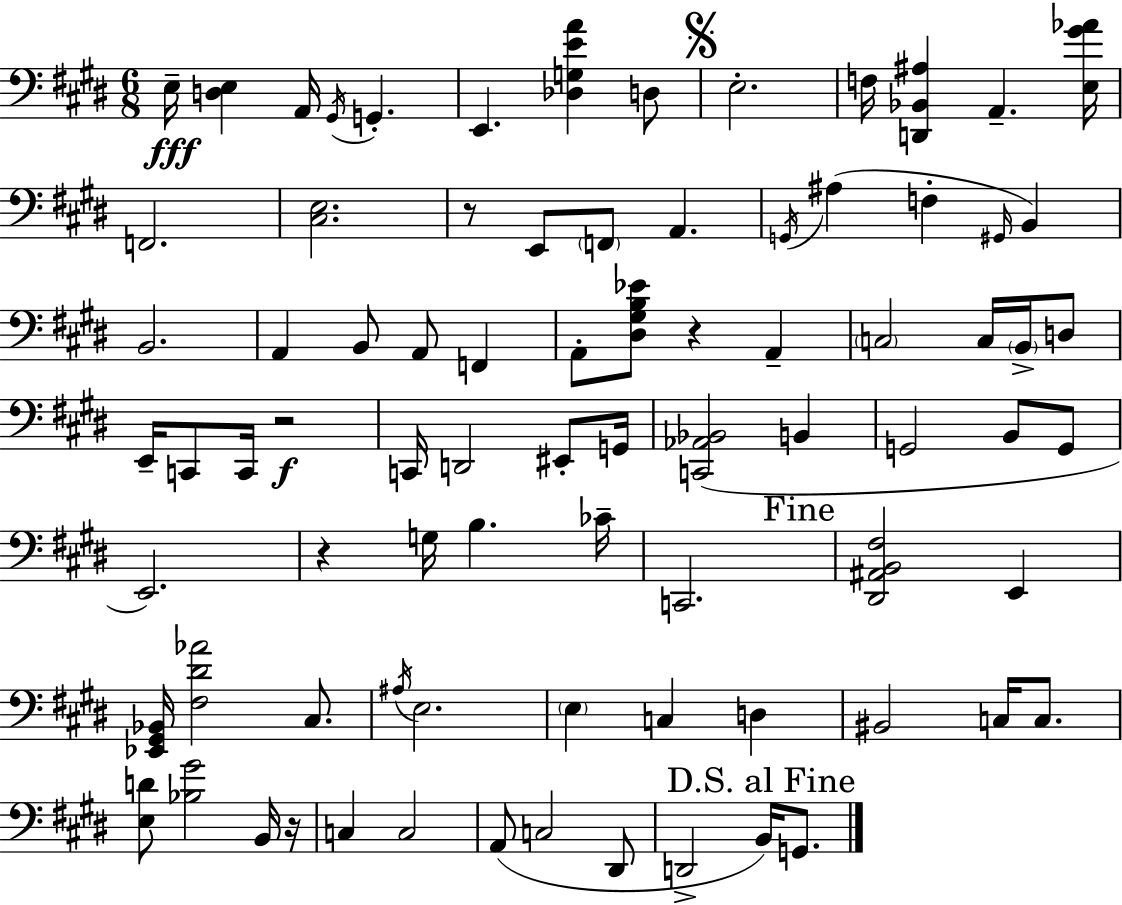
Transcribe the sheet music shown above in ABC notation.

X:1
T:
M:6/8
L:1/8
K:E clef=bass
!fff!!tenuto!E,/2 [=D,E,]2 A,,/2 {/G,,/2} .=G,,3 | E,,3 [_D,=G,EA]2 =D, !segno!| .E,6 | =F,/2 [=D,,_B,,^A,]2 !tenuto!=A,,3 [E,G_A]/2 |
=F,,6 | [C,E,]6 | z E,, =F,, A,,3 | {/=G,,/2} (^A,2 .=F,2 {^G,,/2} B,,2) |
B,,6 | A,,2 B,, A,, =F,,2 | .A,, [D,G,B,_E] z2 !tenuto!A,,2 | =C,4 =C,/2 !accent!B,,/2 =D, |
!tenuto!E,,/2 =C,, =C,,/2 !f!z4 | =C,,/2 =D,,4 .^E,, =G,,/2 | ([=C,,_A,,_B,,]4 =B,,2 | =G,,4 B,, =G,, |
E,,6) | z2 =G,/2 B,3 !tenuto!_C/2 | =C,,6 "^Fine"| [D,,^A,,B,,F,]4 E,,2 |
[_E,,G,,_B,,]/2 [F,D_A]4 C,3/2 | {/^A,/2} E,6 | E,2 =C,2 =D,2 | ^B,,4 =C,/2 =C,3/2 |
[E,=D] [_B,G]4 =B,,/2 z/2 | =C,2 =C,4 | (A,, =C,4 D,, | !accent!=D,,4 B,,/2) =G,,3/2 "^D.S. al Fine"|]